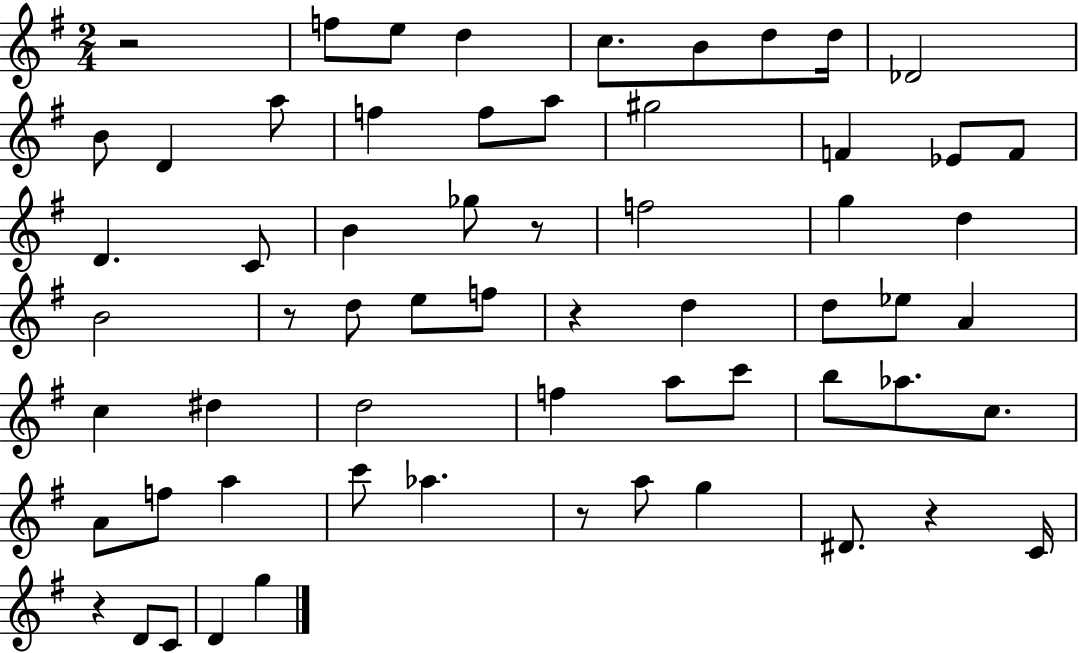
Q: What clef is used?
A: treble